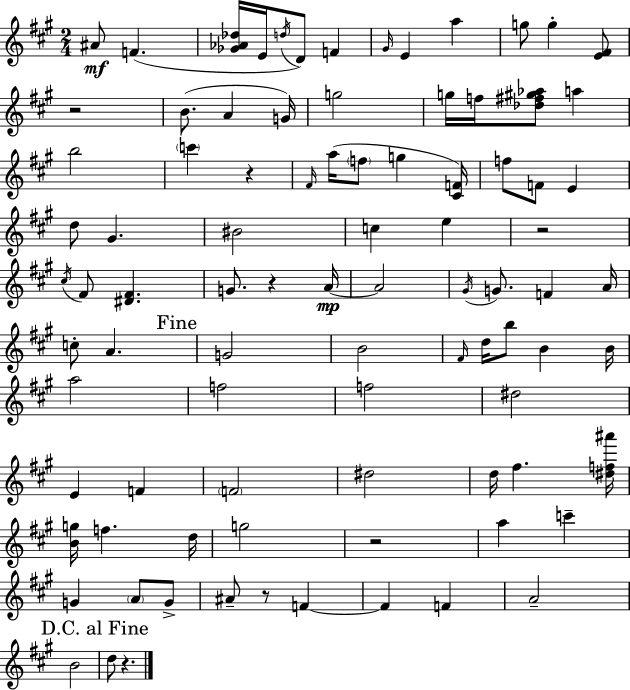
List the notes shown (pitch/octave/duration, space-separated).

A#4/e F4/q. [Gb4,Ab4,Db5]/s E4/s {D5/s} D4/e F4/q {G#4/s} E4/q A5/q G5/e G5/q [E4,F#4]/e R/h B4/e. A4/q G4/s G5/h G5/s F5/s [Db5,F#5,G#5,Ab5]/e A5/q B5/h C6/q R/q {F#4/s} A5/s F5/e G5/q [C#4,F4]/s F5/e F4/e E4/q D5/e G#4/q. B#4/h C5/q E5/q R/h {C#5/s} F#4/e [D#4,F#4]/q. G4/e. R/q A4/s A4/h {G#4/s} G4/e. F4/q A4/s C5/e A4/q. G4/h B4/h {F#4/s} D5/s B5/e B4/q B4/s A5/h F5/h F5/h D#5/h E4/q F4/q F4/h D#5/h D5/s F#5/q. [D#5,F5,A#6]/s [B4,G5]/s F5/q. D5/s G5/h R/h A5/q C6/q G4/q A4/e G4/e A#4/e R/e F4/q F4/q F4/q A4/h B4/h D5/e R/q.